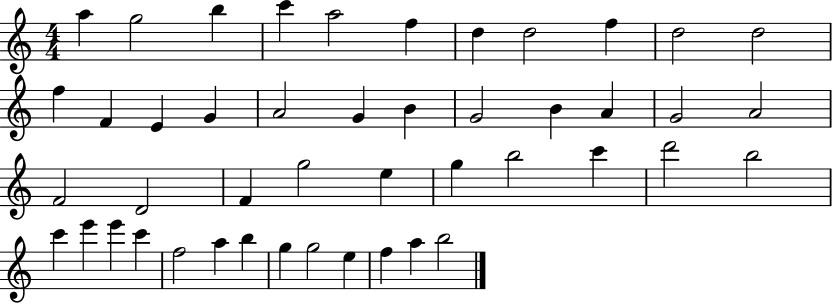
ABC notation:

X:1
T:
M:4/4
L:1/8
K:C
a2 g4 b2 | c'2 a4 f2 | d2 d4 f2 | d4 d4 |
f2 F2 E2 G2 | A4 G2 B2 | G4 B2 A2 | G4 A4 |
F4 D4 | F2 g4 e2 | g2 b4 c'2 | d'4 b4 |
c'2 e'2 e'2 c'2 | f4 a2 b2 | g2 g4 e2 | f2 a2 b4 |]